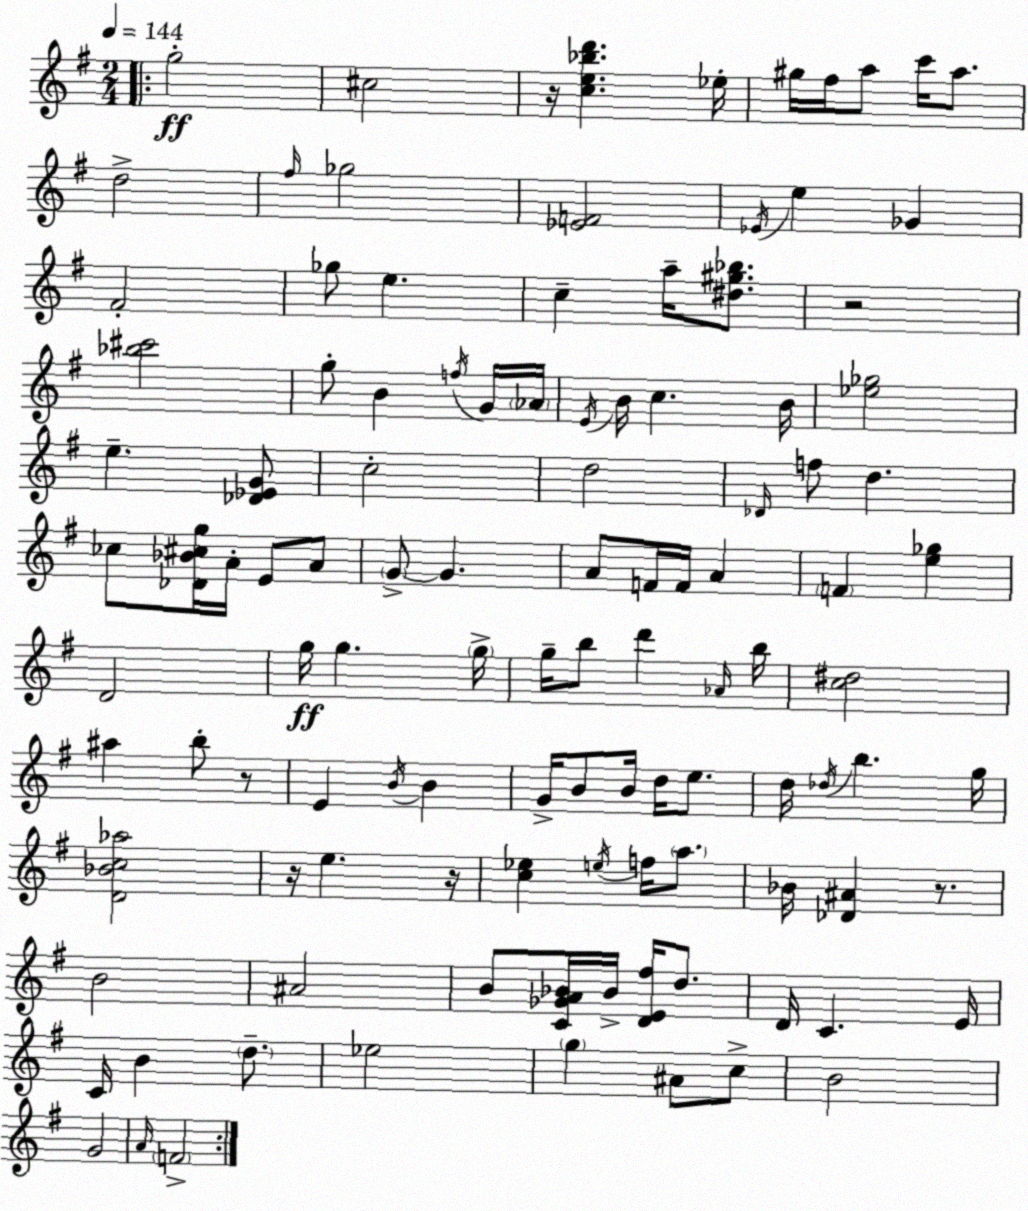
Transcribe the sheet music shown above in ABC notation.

X:1
T:
M:2/4
L:1/8
Q:1/4=144
K:G
|: !ff!.g4 | ^c4 | z/2 [ce_bd']3 ._e/2 | ^g/2 f/2 a c'/2 a3/2 |
!accent!d4 | {f/2} _g4 | [_E=F]4 | {/_E/2} =e2 _G2 |
.F4 | _g e3 | !tenuto!c2 !tenuto!a/2 [^d^g_b]3/2 | z4 |
[_b^c']4 | .g B2 {/=f/2} G/2 _A/2 | {/E/2} B/2 c3 B/2 | [_e_g]4 |
!tenuto!e3 [_D_EG] | .c4 | d4 | {_D/2} =f =d3 |
_c [_D_B^cg]/2 .A/2 E A | !accent!G- G3 | A =F/2 =F/2 A2 | =F2 [e_g]2 |
D4 | !ff!g/2 g3 !accent!g/2 | !tenuto!g/2 b d'2 {_A/2} b/2 | [c^d]4 |
^a2 .b z | E2 {/B/2} B2 | !accent!G/2 B B/2 d/2 e3/2 | d/2 {/_d/2} b3 g/2 |
[D_Bc_a]4 | z/2 e3 z/2 | [c_e]2 {/=e/2} =f/2 a3/2 | _B/2 [_D^A]2 z3/2 |
B4 | ^A4 | B [C_GA_B]/2 !accent!_B/2 [DEf]/2 d3/2 | D/2 C3 E/2 |
C/2 B2 !tenuto!d3/2 | _e4 | g2 ^A !accent!c | B4 |
G4 | {A/2} !accent!=F4 :|